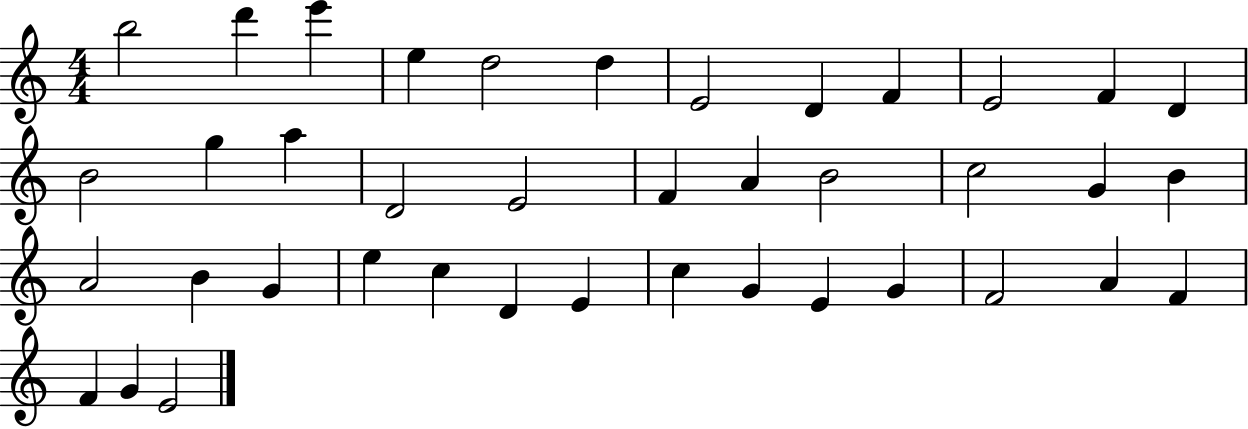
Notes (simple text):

B5/h D6/q E6/q E5/q D5/h D5/q E4/h D4/q F4/q E4/h F4/q D4/q B4/h G5/q A5/q D4/h E4/h F4/q A4/q B4/h C5/h G4/q B4/q A4/h B4/q G4/q E5/q C5/q D4/q E4/q C5/q G4/q E4/q G4/q F4/h A4/q F4/q F4/q G4/q E4/h